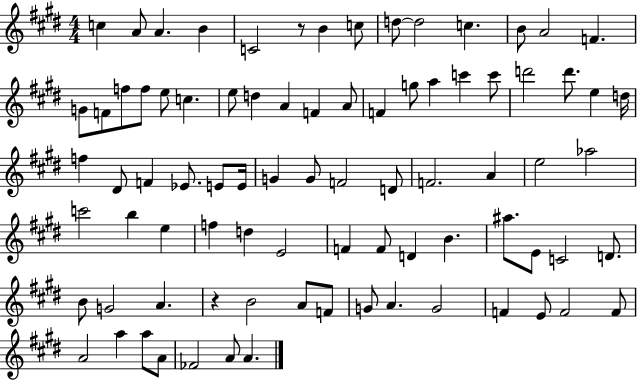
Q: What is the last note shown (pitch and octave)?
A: A4